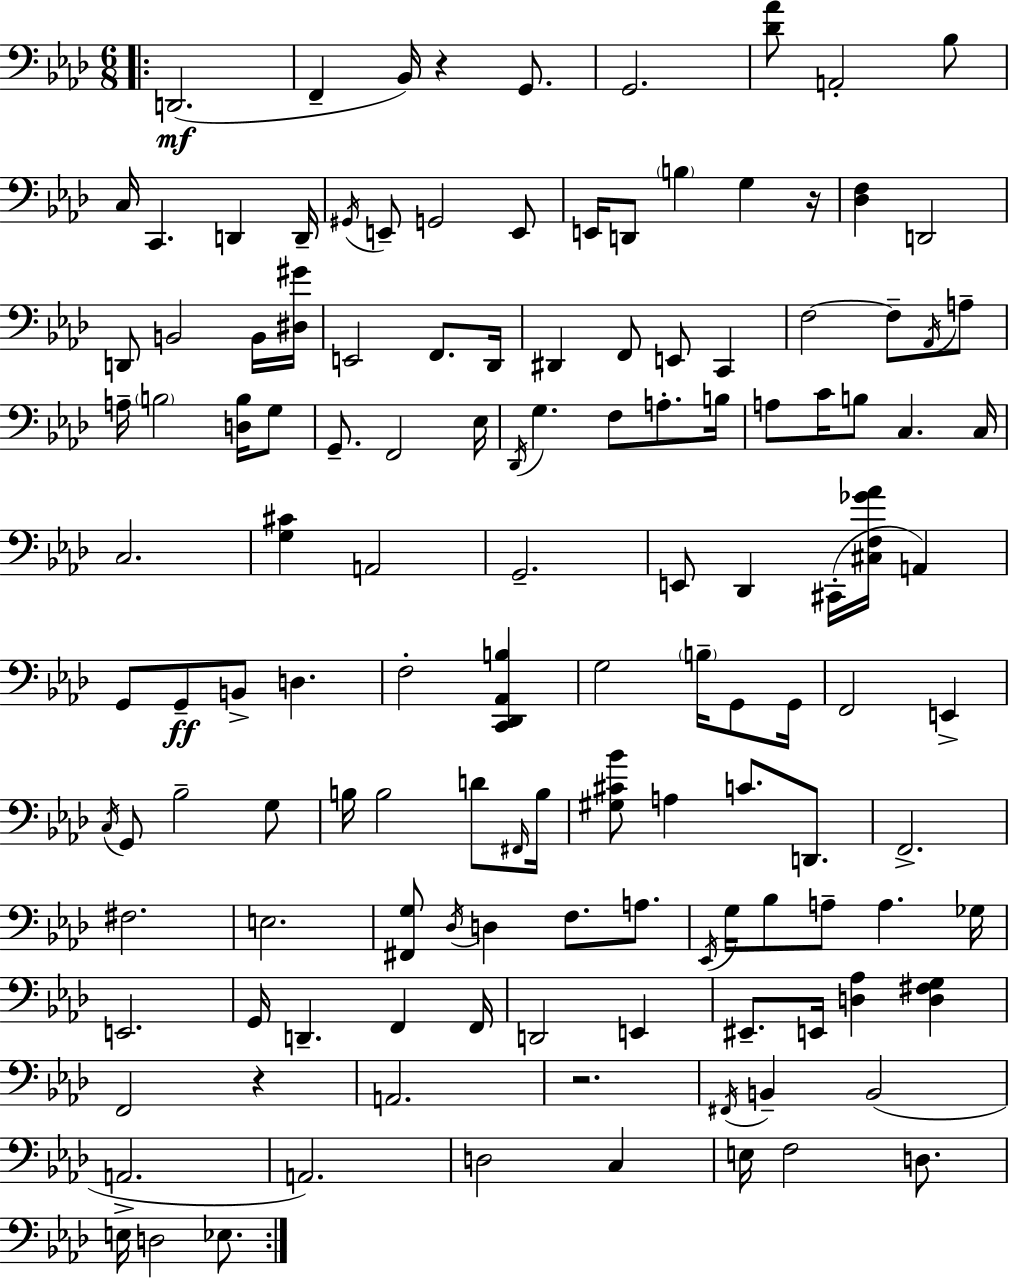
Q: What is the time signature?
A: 6/8